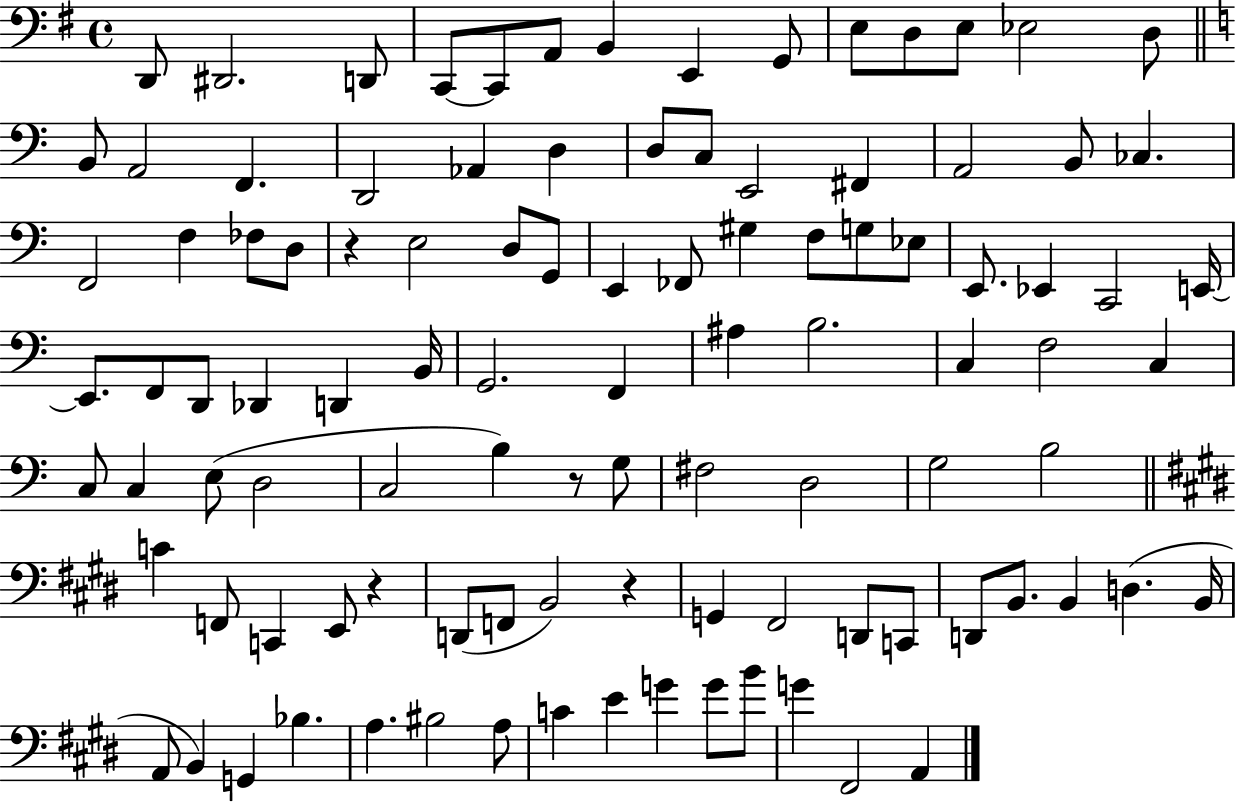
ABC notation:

X:1
T:
M:C
L:1/8
K:G clef=bass
D,, ^D,,6 =D,, | C,,- C,, A,, B,,2 E,,2 G,, | E, D, E, _E,4 D, ||
K:C clef=bass
B,, A,,4 F,,3 | D,,4 _A,,2 D,2 | D, C, E,,4 ^F,,2 | A,,4 B,, _C,3 |
F,,4 F,2 _F, D, | z2 E,4 D, G,, | E,,2 _F,, ^G,2 =F, =G, _E, | E,,3/2 _E,,2 C,,4 =E,,/2- |
E,,3/2 F,, D,, _D,,2 =D,,2 B,,/2 | G,,6 F,,2 | ^A,2 B,6 | C,2 F,4 C,2 |
C, C,2 (E, D,4 | C,4 B,2) z G, | ^F,4 D,4 | G,4 B,4 ||
K:E clef=bass
=C2 =F,, =C,,2 E,, z2 | (=D,, =F,, B,,4) z2 | =G,,2 F,,4 =D,, =C,, | =D,, B,,3/2 B,,2 (=D,3 B,,/2 |
A,, B,,2) =G,,2 _B,3 | A,3 ^B,4 A, | =C2 E2 =G2 =G B | =G2 F,,4 A,,2 |]